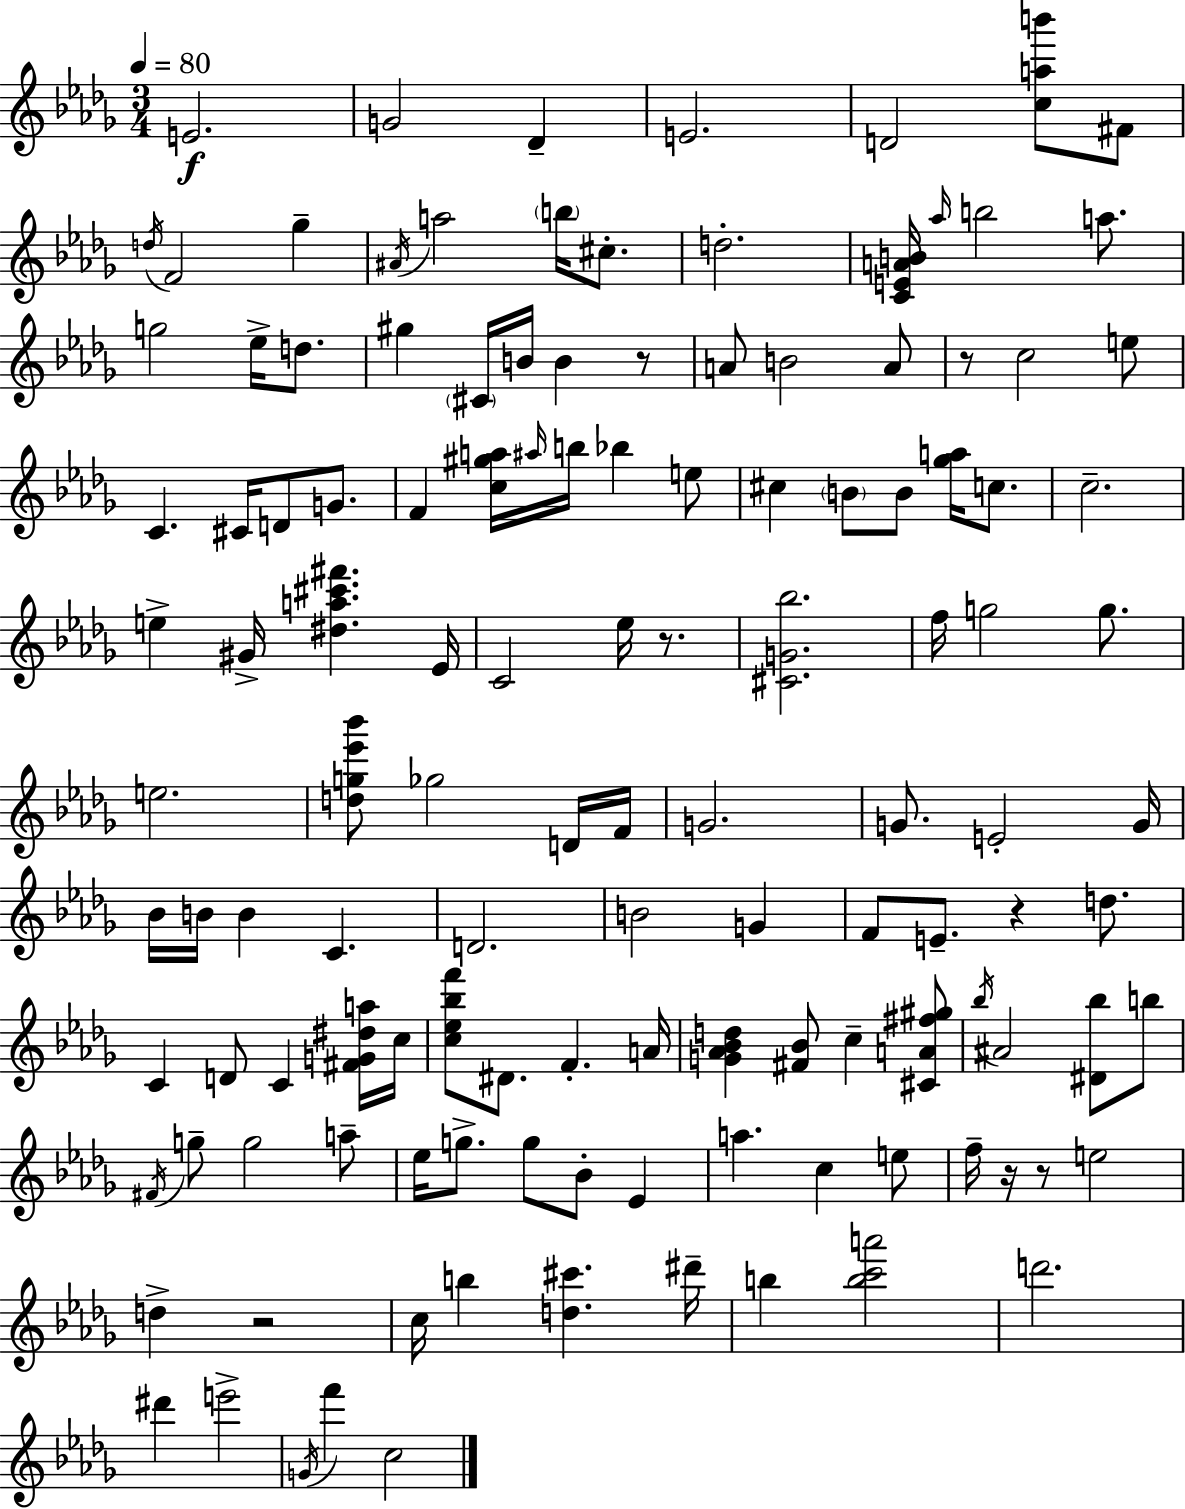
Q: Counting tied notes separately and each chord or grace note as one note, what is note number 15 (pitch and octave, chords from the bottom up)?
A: D5